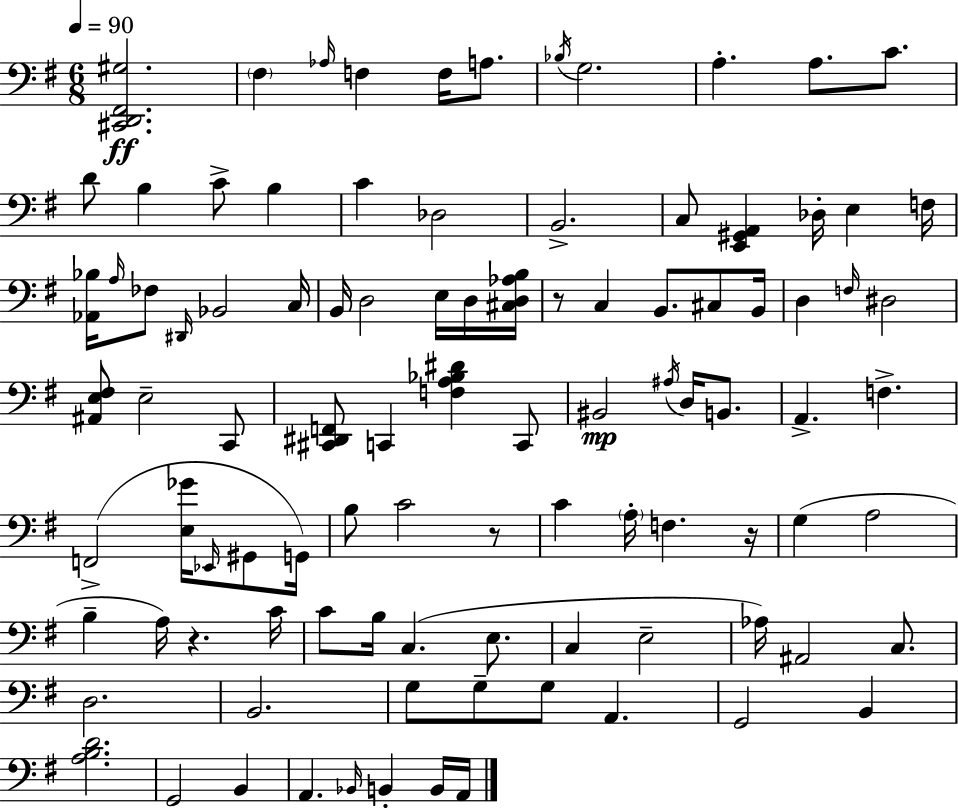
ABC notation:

X:1
T:
M:6/8
L:1/8
Q:1/4=90
K:G clef=bass
!ff![^C,,D,,F,,^G,]6 | F,2 {_A,/2} =F,2 =F,/2 =A,3/2 | {/_B,/2} G,6 | .A,3 A,3/2 C3/2 |
D B,2 !accent!C B,2 | C2 _D,4 | !accent!B,,6 | C, [E,,^G,,A,,]2 ._D,/2 E,2 =F,/2 |
[_A,,_B,]/2 {=A,/2} _F, {^D,,/2} _B,,4 C,/2 | B,,/2 D,4 E,/2 D,/2 [^C,D,_A,B,]/2 | z C,2 B,,3/2 ^C, B,,/2 | D,2 {=F,/2} ^D,4 |
[^A,,E,F,] !tenuto!E,4 C,, | [^C,,^D,,=F,,] =C,,2 [=F,A,_B,^D]2 =C,, | !mp!^B,,4 {/^A,/2} D,/2 =B,,3/2 | !accent!A,,3 !accent!=F,3 |
(!accent!=F,,4 [E,_G]/2 {_E,,/2} ^G,, =G,,/2) | B, C4 z | C2 .A,/2 =F,3 z/2 | (G,2 A,4 |
!tenuto!B,2 A,/2) z3 C/2 | C B,/2 (C,3 E,3/2 | C,2 !tenuto!E,4 | _A,/2) ^A,,4 C,3/2 |
D,6 | B,,6 | G, !tenuto!G, G, A,,3 | G,,4 B,,2 |
[A,B,D]6 | G,,4 B,,2 | A,,3 {_B,,/2} .=B,,2 =B,,/2 A,,/2 |]